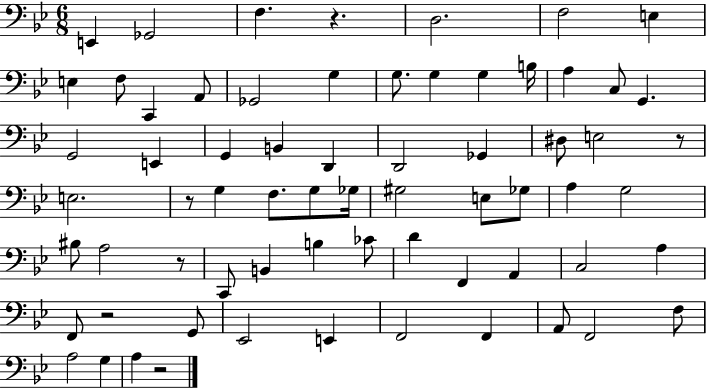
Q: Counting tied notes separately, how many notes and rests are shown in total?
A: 67